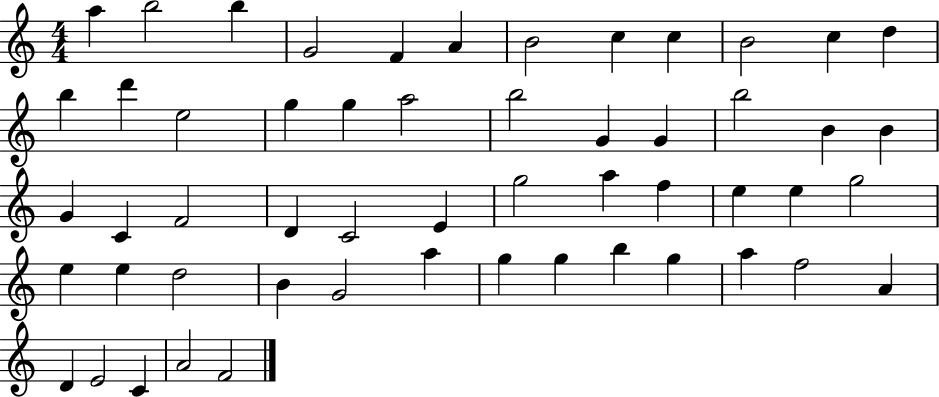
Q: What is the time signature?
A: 4/4